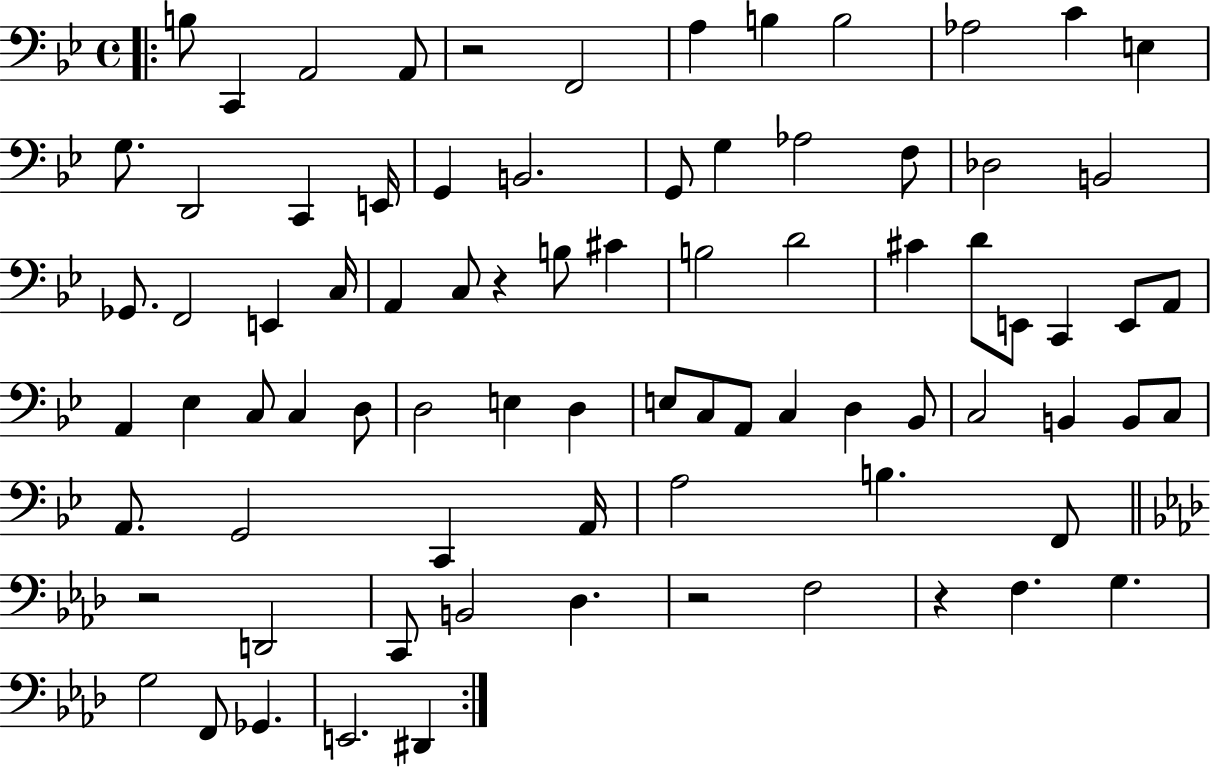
B3/e C2/q A2/h A2/e R/h F2/h A3/q B3/q B3/h Ab3/h C4/q E3/q G3/e. D2/h C2/q E2/s G2/q B2/h. G2/e G3/q Ab3/h F3/e Db3/h B2/h Gb2/e. F2/h E2/q C3/s A2/q C3/e R/q B3/e C#4/q B3/h D4/h C#4/q D4/e E2/e C2/q E2/e A2/e A2/q Eb3/q C3/e C3/q D3/e D3/h E3/q D3/q E3/e C3/e A2/e C3/q D3/q Bb2/e C3/h B2/q B2/e C3/e A2/e. G2/h C2/q A2/s A3/h B3/q. F2/e R/h D2/h C2/e B2/h Db3/q. R/h F3/h R/q F3/q. G3/q. G3/h F2/e Gb2/q. E2/h. D#2/q